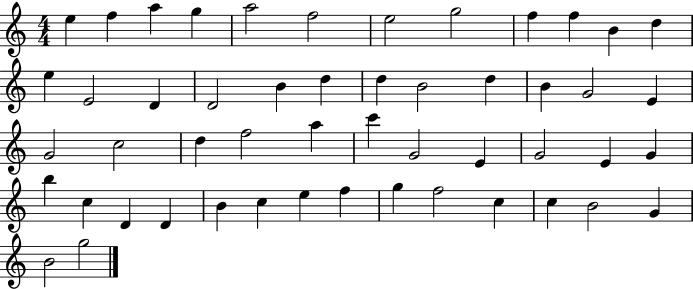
X:1
T:
M:4/4
L:1/8
K:C
e2 f2 a2 g2 | a4 f4 | e4 g4 | f2 f2 B2 d2 |
e2 E4 D2 | D4 B2 d2 | d2 B4 d2 | B2 G4 E2 |
G4 c4 | d2 f4 a2 | c'2 G4 E2 | G4 E2 G2 |
b2 c2 D2 D2 | B2 c2 e2 f2 | g2 f4 c2 | c2 B4 G2 |
B4 g4 |]